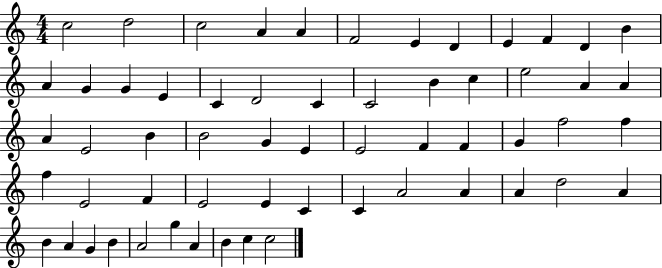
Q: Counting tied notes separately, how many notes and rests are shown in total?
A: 59